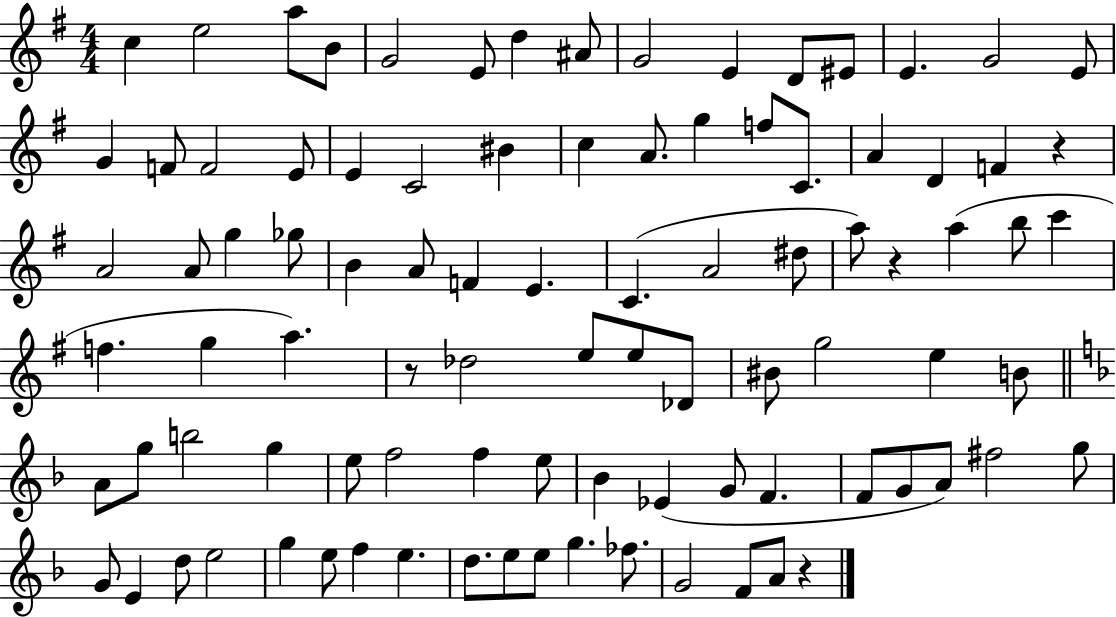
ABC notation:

X:1
T:
M:4/4
L:1/8
K:G
c2 e4 a B | G4 E d2 ^A | G4 E2 D ^E | E3 G4 E |
G2 =F =F4 E | E2 C4 ^B2 | c2 A3/2 g2 =f C3/2 | A2 D2 =F2 z2 |
A4 A g2 _g | B2 A =F2 E3 | (C3 A4 ^d | a) z2 (a2 b c'2 |
=f3 g2 a3) | z _d4 e e _D | ^B g4 e2 =B ||
K:F
A g =b4 g2 | e f4 f2 e | B2 (_E2 G F3 | F G A) ^f4 g |
G E2 d e4 | g2 e f2 e3 | d3/2 e e g3 _f3/2 | G4 F A z2 |]